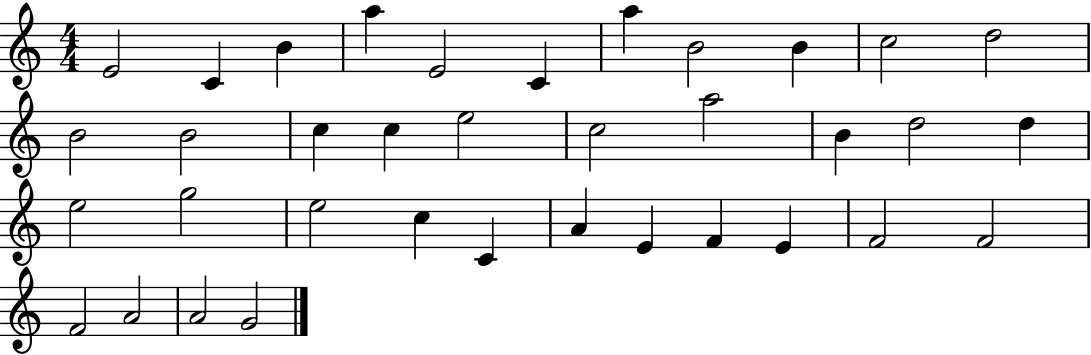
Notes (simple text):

E4/h C4/q B4/q A5/q E4/h C4/q A5/q B4/h B4/q C5/h D5/h B4/h B4/h C5/q C5/q E5/h C5/h A5/h B4/q D5/h D5/q E5/h G5/h E5/h C5/q C4/q A4/q E4/q F4/q E4/q F4/h F4/h F4/h A4/h A4/h G4/h